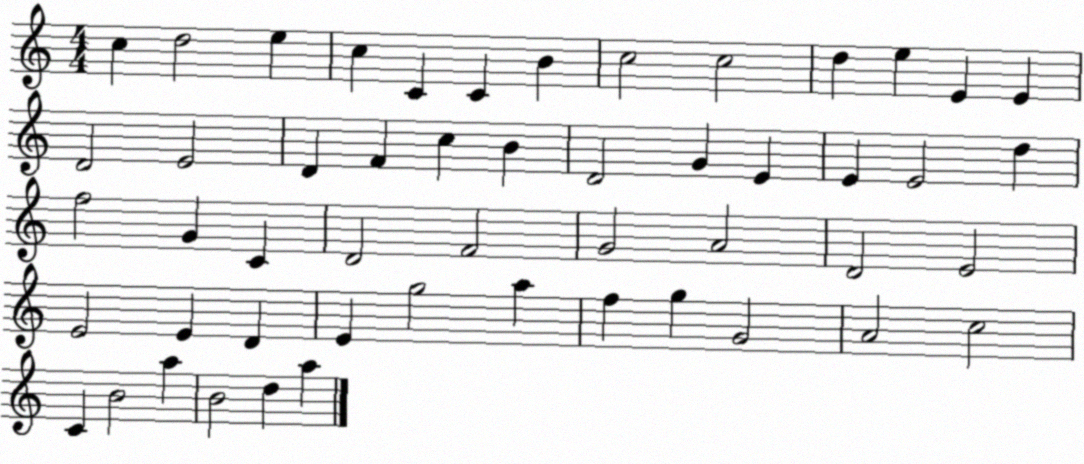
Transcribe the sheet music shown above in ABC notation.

X:1
T:
M:4/4
L:1/8
K:C
c2 d4 e2 | c2 C2 C2 B2 | c4 c4 | d2 e2 E2 E2 |
D4 E4 | D2 F2 c2 B2 | D4 G2 E2 | E2 E4 d2 |
f4 G2 C2 | D4 F4 | G4 A4 | D4 E4 |
E4 E2 D2 | E2 g4 a2 | f2 g2 G4 | A4 c4 |
C2 B4 a2 | B4 d2 a2 |]